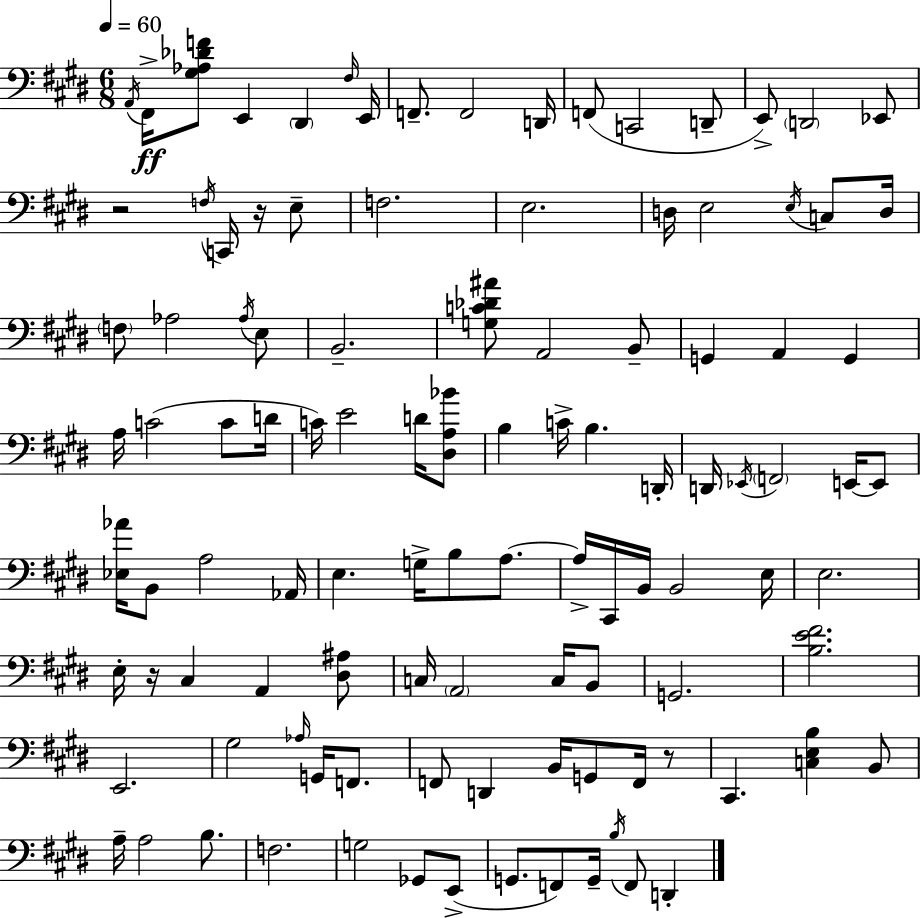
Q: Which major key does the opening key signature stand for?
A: E major